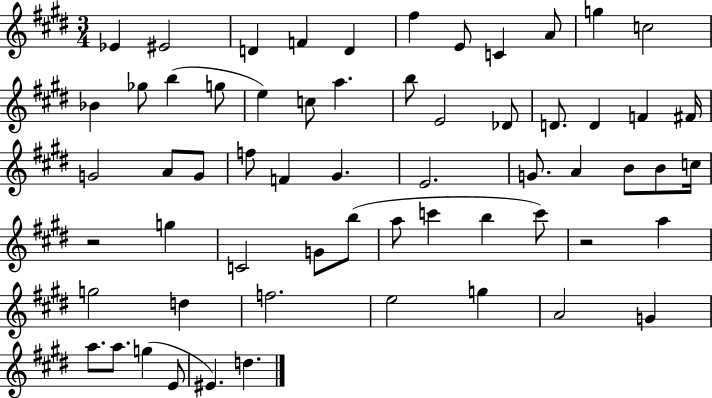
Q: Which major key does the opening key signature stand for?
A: E major